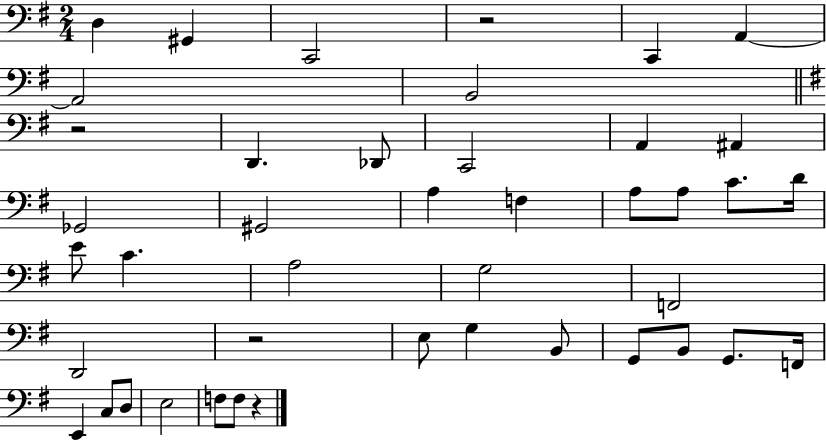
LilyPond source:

{
  \clef bass
  \numericTimeSignature
  \time 2/4
  \key g \major
  d4 gis,4 | c,2 | r2 | c,4 a,4~ | \break a,2 | b,2 | \bar "||" \break \key g \major r2 | d,4. des,8 | c,2 | a,4 ais,4 | \break ges,2 | gis,2 | a4 f4 | a8 a8 c'8. d'16 | \break e'8 c'4. | a2 | g2 | f,2 | \break d,2 | r2 | e8 g4 b,8 | g,8 b,8 g,8. f,16 | \break e,4 c8 d8 | e2 | f8 f8 r4 | \bar "|."
}